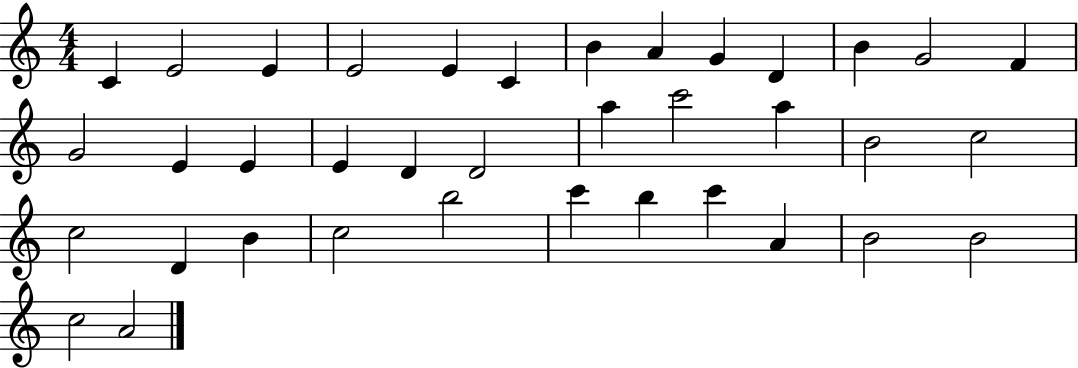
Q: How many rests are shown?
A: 0